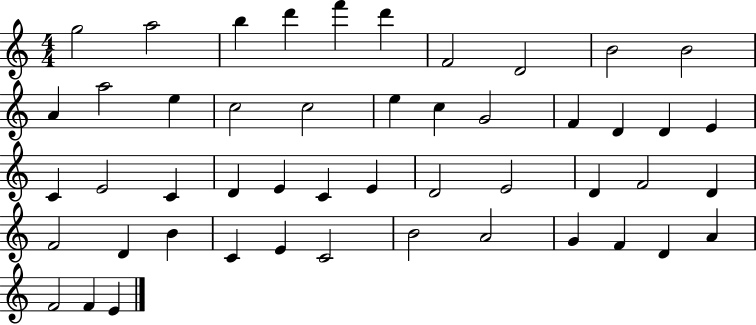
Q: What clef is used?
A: treble